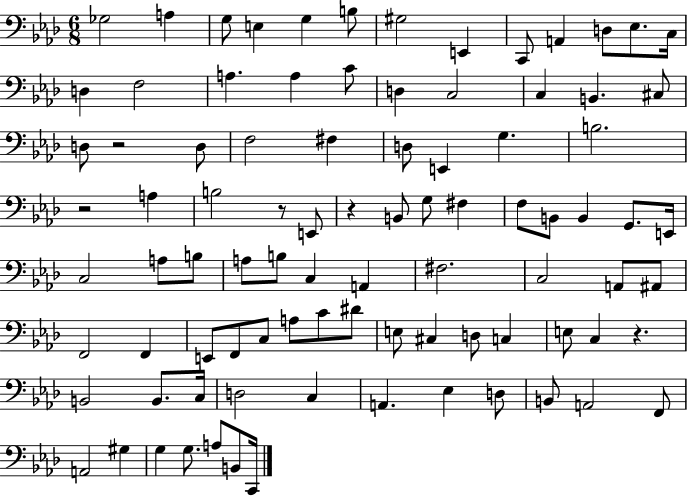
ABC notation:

X:1
T:
M:6/8
L:1/8
K:Ab clef=bass
_G,4 =A,2 | G, =E,2 G,2 =B, | ^G,4 =E,,2 | C,, =A,,2 =D, E,3/2 C,/2 |
=D,2 F,4 | =A,3 =A,2 C | =D,2 C,4 | C,2 =B,,3 ^C, |
=D, z4 =D, | F,4 ^F,2 | =D, =E,,2 G,3 | =B,6 |
z4 =A,2 | =B,4 z =E,, | z2 =B,, G, ^F,2 | F, =B,, =B,,2 G,,3/2 =E,,/2 |
C,4 =A, =B, | =A, =B, C,2 =A,,2 | ^F,6 | C,4 =A,, ^A,, |
F,,4 F,,2 | =E,, F,, C, =A, C ^D | =E, ^C,2 =D, =C,2 | =E, C,2 z3 |
=B,,4 =B,,3/2 C,/2 | =D,4 C,2 | =A,,3 E,2 =D, | =B,, =A,,4 F,, |
=A,,4 ^G,2 | G,2 G,3/2 =A, =B,, C,,/2 |]